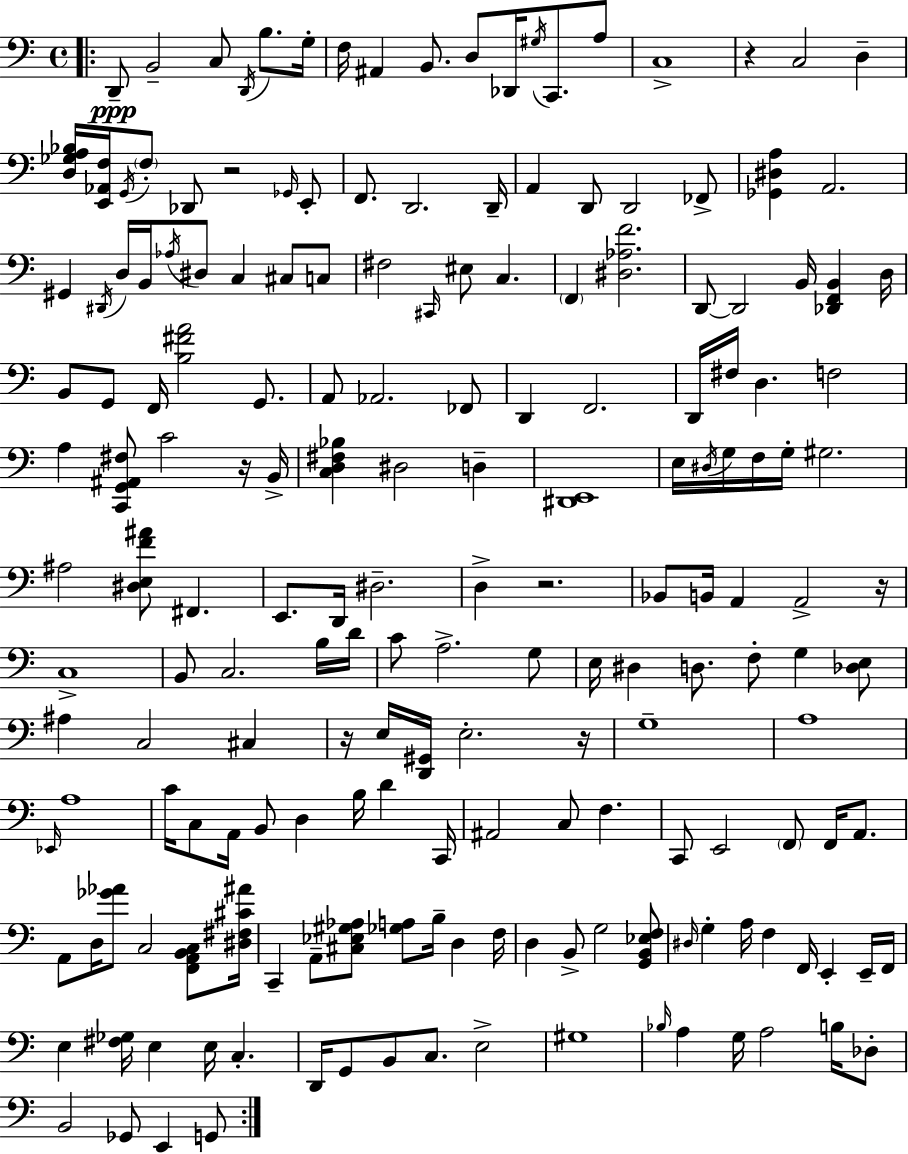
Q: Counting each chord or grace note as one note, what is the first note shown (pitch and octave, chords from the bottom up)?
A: D2